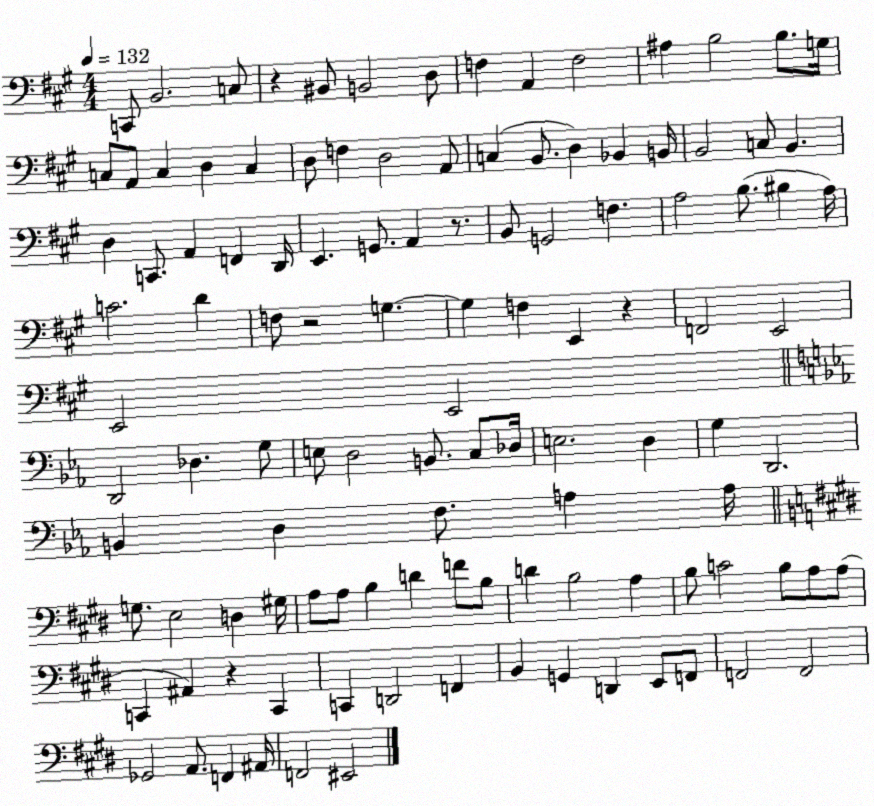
X:1
T:
M:4/4
L:1/8
Q:1/4=132
K:A clef=bass
=C,, B,,6 =C, | z2 ^B,, =B,,4 D, | =F,2 A,,2 =F,4 | ^A,2 B,4 B,3/2 =G,/2 |
=C, A,, =C,2 D,2 =C,2 | D, =F,2 D,4 A,, | (=C,2 B,,3/2 D,2) _B,,2 =B,,/2 | B,,4 =C, B,,3 |
D,2 =C,,3/2 A,,2 =F,,2 D,,/2 | E,,3 =G,,3/2 A,,2 z3/2 | B,, =G,,4 =F,3 | A,4 (B,3/2 ^B,2 A,/2) |
=C6 D2 | =F, z4 =G,3- | =G,2 =F,2 E,,2 z2 | =F,,4 E,,4 |
E,,4 E,,4 ||
K:Cm clef=bass
D,,4 _D,3 G, | =E, D,4 =B,,3/2 C, _D,/2 | =E,6 D,2 | G,2 D,,6 |
=B,,2 D,2 F,3/2 =A,2 =A,/2 ||
K:E clef=bass
=G,3/2 E,4 =D,2 ^G,/2 | A, A, B,2 =D2 =F B, | =D2 B,4 A,2 | B, =C4 B, A, (A, |
=C,,2 ^A,,2) z2 =C,,2 | =C,,2 =D,,4 =F,,2 | B,,2 =G,,2 =D,,2 E,, =F,, | =F,,4 =F,,4 |
_G,,4 A,,3/2 =F,,2 ^A,,/2 | =F,,4 ^E,,4 |]